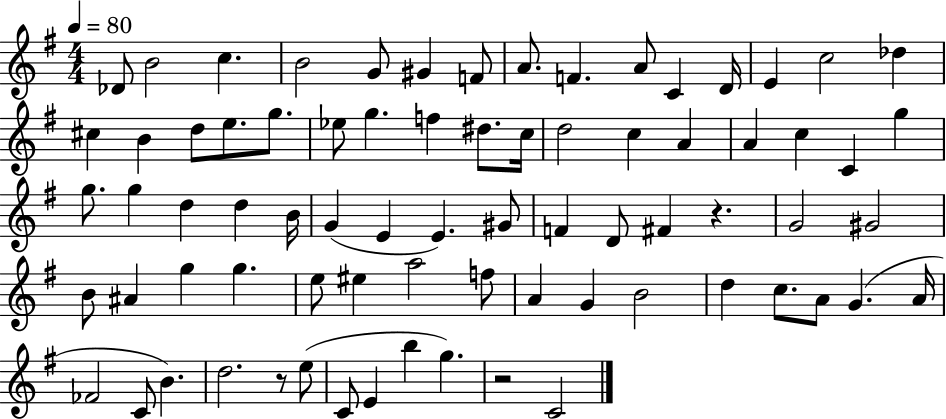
Db4/e B4/h C5/q. B4/h G4/e G#4/q F4/e A4/e. F4/q. A4/e C4/q D4/s E4/q C5/h Db5/q C#5/q B4/q D5/e E5/e. G5/e. Eb5/e G5/q. F5/q D#5/e. C5/s D5/h C5/q A4/q A4/q C5/q C4/q G5/q G5/e. G5/q D5/q D5/q B4/s G4/q E4/q E4/q. G#4/e F4/q D4/e F#4/q R/q. G4/h G#4/h B4/e A#4/q G5/q G5/q. E5/e E#5/q A5/h F5/e A4/q G4/q B4/h D5/q C5/e. A4/e G4/q. A4/s Fb4/h C4/e B4/q. D5/h. R/e E5/e C4/e E4/q B5/q G5/q. R/h C4/h